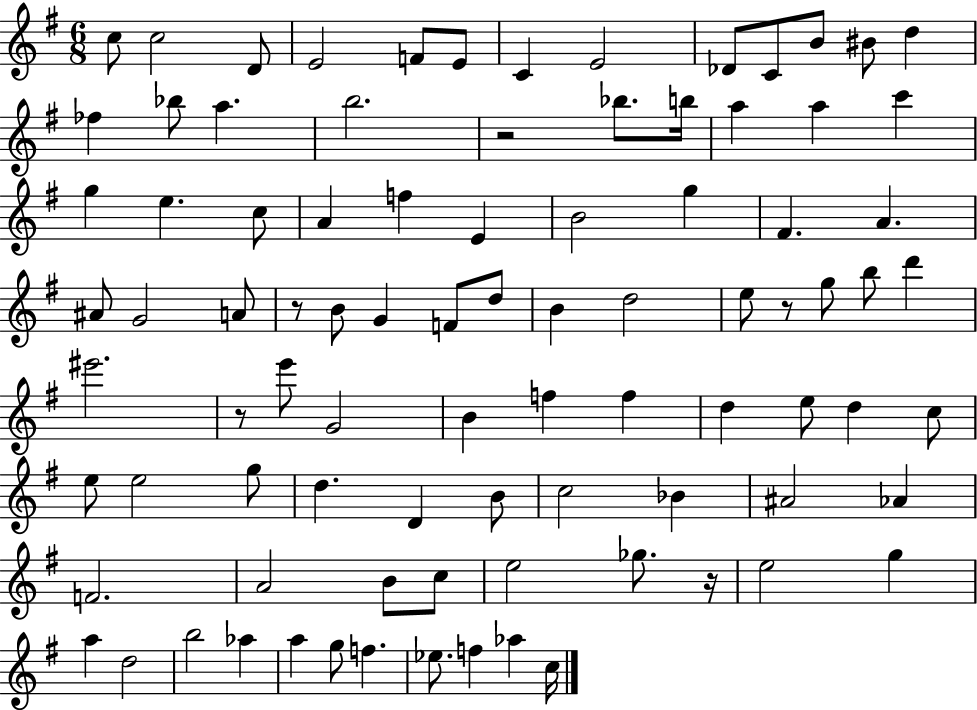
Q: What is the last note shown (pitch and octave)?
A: C5